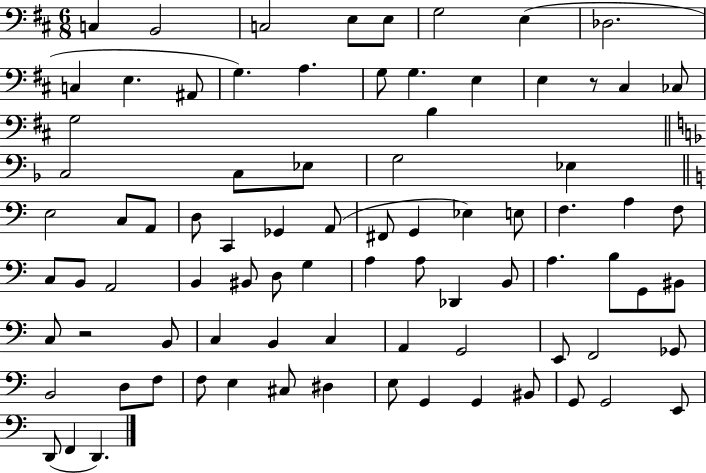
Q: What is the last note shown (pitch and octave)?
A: D2